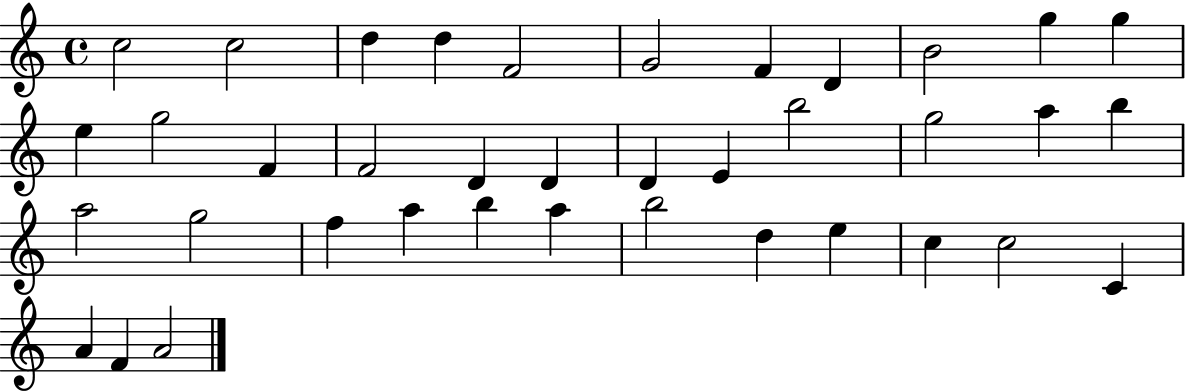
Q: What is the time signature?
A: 4/4